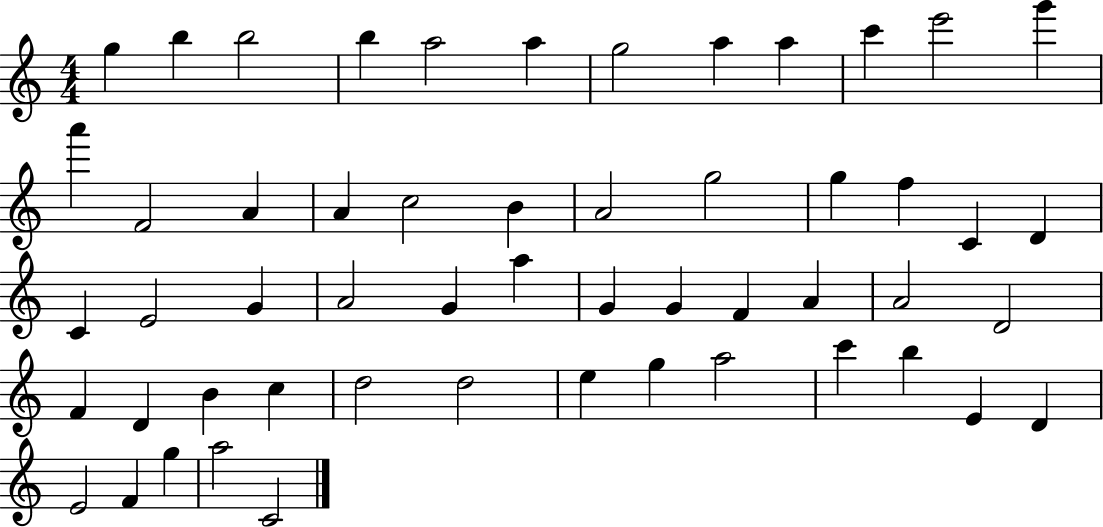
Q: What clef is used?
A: treble